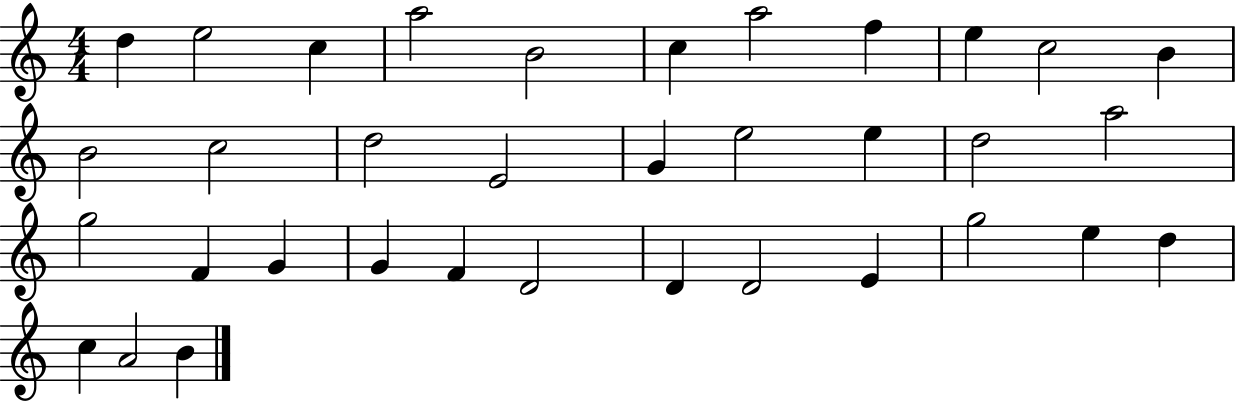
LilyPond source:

{
  \clef treble
  \numericTimeSignature
  \time 4/4
  \key c \major
  d''4 e''2 c''4 | a''2 b'2 | c''4 a''2 f''4 | e''4 c''2 b'4 | \break b'2 c''2 | d''2 e'2 | g'4 e''2 e''4 | d''2 a''2 | \break g''2 f'4 g'4 | g'4 f'4 d'2 | d'4 d'2 e'4 | g''2 e''4 d''4 | \break c''4 a'2 b'4 | \bar "|."
}